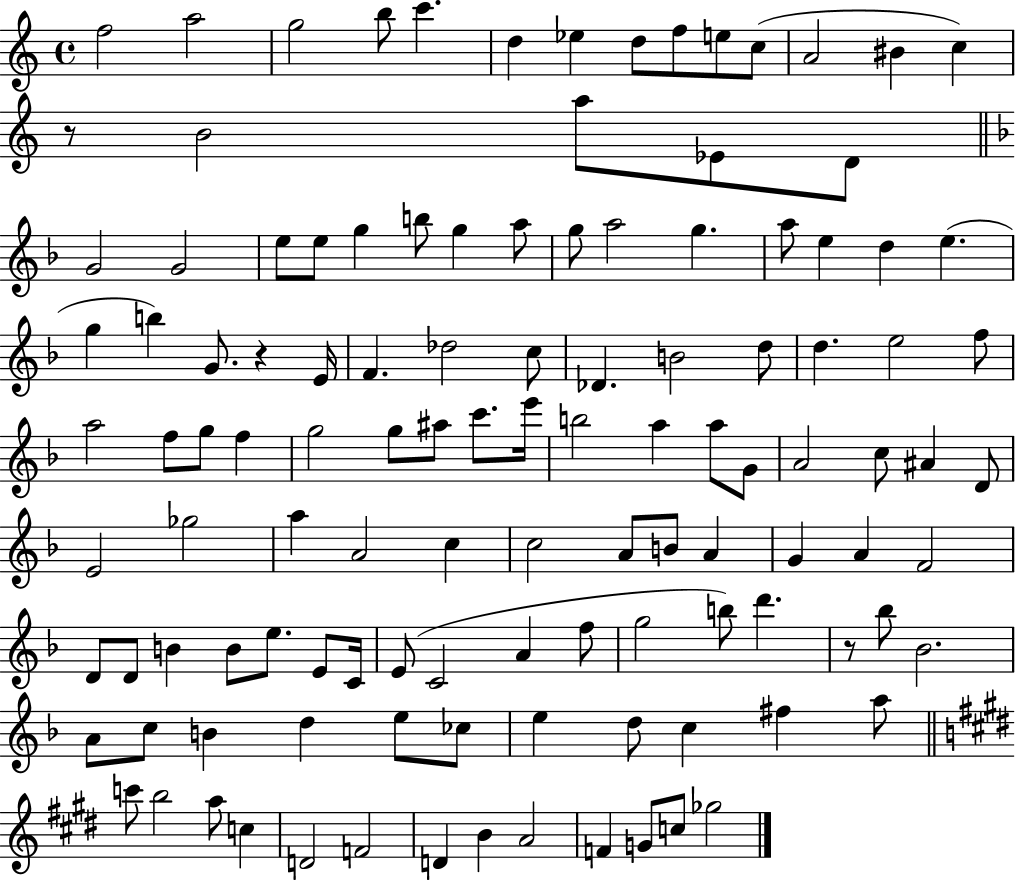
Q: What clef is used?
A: treble